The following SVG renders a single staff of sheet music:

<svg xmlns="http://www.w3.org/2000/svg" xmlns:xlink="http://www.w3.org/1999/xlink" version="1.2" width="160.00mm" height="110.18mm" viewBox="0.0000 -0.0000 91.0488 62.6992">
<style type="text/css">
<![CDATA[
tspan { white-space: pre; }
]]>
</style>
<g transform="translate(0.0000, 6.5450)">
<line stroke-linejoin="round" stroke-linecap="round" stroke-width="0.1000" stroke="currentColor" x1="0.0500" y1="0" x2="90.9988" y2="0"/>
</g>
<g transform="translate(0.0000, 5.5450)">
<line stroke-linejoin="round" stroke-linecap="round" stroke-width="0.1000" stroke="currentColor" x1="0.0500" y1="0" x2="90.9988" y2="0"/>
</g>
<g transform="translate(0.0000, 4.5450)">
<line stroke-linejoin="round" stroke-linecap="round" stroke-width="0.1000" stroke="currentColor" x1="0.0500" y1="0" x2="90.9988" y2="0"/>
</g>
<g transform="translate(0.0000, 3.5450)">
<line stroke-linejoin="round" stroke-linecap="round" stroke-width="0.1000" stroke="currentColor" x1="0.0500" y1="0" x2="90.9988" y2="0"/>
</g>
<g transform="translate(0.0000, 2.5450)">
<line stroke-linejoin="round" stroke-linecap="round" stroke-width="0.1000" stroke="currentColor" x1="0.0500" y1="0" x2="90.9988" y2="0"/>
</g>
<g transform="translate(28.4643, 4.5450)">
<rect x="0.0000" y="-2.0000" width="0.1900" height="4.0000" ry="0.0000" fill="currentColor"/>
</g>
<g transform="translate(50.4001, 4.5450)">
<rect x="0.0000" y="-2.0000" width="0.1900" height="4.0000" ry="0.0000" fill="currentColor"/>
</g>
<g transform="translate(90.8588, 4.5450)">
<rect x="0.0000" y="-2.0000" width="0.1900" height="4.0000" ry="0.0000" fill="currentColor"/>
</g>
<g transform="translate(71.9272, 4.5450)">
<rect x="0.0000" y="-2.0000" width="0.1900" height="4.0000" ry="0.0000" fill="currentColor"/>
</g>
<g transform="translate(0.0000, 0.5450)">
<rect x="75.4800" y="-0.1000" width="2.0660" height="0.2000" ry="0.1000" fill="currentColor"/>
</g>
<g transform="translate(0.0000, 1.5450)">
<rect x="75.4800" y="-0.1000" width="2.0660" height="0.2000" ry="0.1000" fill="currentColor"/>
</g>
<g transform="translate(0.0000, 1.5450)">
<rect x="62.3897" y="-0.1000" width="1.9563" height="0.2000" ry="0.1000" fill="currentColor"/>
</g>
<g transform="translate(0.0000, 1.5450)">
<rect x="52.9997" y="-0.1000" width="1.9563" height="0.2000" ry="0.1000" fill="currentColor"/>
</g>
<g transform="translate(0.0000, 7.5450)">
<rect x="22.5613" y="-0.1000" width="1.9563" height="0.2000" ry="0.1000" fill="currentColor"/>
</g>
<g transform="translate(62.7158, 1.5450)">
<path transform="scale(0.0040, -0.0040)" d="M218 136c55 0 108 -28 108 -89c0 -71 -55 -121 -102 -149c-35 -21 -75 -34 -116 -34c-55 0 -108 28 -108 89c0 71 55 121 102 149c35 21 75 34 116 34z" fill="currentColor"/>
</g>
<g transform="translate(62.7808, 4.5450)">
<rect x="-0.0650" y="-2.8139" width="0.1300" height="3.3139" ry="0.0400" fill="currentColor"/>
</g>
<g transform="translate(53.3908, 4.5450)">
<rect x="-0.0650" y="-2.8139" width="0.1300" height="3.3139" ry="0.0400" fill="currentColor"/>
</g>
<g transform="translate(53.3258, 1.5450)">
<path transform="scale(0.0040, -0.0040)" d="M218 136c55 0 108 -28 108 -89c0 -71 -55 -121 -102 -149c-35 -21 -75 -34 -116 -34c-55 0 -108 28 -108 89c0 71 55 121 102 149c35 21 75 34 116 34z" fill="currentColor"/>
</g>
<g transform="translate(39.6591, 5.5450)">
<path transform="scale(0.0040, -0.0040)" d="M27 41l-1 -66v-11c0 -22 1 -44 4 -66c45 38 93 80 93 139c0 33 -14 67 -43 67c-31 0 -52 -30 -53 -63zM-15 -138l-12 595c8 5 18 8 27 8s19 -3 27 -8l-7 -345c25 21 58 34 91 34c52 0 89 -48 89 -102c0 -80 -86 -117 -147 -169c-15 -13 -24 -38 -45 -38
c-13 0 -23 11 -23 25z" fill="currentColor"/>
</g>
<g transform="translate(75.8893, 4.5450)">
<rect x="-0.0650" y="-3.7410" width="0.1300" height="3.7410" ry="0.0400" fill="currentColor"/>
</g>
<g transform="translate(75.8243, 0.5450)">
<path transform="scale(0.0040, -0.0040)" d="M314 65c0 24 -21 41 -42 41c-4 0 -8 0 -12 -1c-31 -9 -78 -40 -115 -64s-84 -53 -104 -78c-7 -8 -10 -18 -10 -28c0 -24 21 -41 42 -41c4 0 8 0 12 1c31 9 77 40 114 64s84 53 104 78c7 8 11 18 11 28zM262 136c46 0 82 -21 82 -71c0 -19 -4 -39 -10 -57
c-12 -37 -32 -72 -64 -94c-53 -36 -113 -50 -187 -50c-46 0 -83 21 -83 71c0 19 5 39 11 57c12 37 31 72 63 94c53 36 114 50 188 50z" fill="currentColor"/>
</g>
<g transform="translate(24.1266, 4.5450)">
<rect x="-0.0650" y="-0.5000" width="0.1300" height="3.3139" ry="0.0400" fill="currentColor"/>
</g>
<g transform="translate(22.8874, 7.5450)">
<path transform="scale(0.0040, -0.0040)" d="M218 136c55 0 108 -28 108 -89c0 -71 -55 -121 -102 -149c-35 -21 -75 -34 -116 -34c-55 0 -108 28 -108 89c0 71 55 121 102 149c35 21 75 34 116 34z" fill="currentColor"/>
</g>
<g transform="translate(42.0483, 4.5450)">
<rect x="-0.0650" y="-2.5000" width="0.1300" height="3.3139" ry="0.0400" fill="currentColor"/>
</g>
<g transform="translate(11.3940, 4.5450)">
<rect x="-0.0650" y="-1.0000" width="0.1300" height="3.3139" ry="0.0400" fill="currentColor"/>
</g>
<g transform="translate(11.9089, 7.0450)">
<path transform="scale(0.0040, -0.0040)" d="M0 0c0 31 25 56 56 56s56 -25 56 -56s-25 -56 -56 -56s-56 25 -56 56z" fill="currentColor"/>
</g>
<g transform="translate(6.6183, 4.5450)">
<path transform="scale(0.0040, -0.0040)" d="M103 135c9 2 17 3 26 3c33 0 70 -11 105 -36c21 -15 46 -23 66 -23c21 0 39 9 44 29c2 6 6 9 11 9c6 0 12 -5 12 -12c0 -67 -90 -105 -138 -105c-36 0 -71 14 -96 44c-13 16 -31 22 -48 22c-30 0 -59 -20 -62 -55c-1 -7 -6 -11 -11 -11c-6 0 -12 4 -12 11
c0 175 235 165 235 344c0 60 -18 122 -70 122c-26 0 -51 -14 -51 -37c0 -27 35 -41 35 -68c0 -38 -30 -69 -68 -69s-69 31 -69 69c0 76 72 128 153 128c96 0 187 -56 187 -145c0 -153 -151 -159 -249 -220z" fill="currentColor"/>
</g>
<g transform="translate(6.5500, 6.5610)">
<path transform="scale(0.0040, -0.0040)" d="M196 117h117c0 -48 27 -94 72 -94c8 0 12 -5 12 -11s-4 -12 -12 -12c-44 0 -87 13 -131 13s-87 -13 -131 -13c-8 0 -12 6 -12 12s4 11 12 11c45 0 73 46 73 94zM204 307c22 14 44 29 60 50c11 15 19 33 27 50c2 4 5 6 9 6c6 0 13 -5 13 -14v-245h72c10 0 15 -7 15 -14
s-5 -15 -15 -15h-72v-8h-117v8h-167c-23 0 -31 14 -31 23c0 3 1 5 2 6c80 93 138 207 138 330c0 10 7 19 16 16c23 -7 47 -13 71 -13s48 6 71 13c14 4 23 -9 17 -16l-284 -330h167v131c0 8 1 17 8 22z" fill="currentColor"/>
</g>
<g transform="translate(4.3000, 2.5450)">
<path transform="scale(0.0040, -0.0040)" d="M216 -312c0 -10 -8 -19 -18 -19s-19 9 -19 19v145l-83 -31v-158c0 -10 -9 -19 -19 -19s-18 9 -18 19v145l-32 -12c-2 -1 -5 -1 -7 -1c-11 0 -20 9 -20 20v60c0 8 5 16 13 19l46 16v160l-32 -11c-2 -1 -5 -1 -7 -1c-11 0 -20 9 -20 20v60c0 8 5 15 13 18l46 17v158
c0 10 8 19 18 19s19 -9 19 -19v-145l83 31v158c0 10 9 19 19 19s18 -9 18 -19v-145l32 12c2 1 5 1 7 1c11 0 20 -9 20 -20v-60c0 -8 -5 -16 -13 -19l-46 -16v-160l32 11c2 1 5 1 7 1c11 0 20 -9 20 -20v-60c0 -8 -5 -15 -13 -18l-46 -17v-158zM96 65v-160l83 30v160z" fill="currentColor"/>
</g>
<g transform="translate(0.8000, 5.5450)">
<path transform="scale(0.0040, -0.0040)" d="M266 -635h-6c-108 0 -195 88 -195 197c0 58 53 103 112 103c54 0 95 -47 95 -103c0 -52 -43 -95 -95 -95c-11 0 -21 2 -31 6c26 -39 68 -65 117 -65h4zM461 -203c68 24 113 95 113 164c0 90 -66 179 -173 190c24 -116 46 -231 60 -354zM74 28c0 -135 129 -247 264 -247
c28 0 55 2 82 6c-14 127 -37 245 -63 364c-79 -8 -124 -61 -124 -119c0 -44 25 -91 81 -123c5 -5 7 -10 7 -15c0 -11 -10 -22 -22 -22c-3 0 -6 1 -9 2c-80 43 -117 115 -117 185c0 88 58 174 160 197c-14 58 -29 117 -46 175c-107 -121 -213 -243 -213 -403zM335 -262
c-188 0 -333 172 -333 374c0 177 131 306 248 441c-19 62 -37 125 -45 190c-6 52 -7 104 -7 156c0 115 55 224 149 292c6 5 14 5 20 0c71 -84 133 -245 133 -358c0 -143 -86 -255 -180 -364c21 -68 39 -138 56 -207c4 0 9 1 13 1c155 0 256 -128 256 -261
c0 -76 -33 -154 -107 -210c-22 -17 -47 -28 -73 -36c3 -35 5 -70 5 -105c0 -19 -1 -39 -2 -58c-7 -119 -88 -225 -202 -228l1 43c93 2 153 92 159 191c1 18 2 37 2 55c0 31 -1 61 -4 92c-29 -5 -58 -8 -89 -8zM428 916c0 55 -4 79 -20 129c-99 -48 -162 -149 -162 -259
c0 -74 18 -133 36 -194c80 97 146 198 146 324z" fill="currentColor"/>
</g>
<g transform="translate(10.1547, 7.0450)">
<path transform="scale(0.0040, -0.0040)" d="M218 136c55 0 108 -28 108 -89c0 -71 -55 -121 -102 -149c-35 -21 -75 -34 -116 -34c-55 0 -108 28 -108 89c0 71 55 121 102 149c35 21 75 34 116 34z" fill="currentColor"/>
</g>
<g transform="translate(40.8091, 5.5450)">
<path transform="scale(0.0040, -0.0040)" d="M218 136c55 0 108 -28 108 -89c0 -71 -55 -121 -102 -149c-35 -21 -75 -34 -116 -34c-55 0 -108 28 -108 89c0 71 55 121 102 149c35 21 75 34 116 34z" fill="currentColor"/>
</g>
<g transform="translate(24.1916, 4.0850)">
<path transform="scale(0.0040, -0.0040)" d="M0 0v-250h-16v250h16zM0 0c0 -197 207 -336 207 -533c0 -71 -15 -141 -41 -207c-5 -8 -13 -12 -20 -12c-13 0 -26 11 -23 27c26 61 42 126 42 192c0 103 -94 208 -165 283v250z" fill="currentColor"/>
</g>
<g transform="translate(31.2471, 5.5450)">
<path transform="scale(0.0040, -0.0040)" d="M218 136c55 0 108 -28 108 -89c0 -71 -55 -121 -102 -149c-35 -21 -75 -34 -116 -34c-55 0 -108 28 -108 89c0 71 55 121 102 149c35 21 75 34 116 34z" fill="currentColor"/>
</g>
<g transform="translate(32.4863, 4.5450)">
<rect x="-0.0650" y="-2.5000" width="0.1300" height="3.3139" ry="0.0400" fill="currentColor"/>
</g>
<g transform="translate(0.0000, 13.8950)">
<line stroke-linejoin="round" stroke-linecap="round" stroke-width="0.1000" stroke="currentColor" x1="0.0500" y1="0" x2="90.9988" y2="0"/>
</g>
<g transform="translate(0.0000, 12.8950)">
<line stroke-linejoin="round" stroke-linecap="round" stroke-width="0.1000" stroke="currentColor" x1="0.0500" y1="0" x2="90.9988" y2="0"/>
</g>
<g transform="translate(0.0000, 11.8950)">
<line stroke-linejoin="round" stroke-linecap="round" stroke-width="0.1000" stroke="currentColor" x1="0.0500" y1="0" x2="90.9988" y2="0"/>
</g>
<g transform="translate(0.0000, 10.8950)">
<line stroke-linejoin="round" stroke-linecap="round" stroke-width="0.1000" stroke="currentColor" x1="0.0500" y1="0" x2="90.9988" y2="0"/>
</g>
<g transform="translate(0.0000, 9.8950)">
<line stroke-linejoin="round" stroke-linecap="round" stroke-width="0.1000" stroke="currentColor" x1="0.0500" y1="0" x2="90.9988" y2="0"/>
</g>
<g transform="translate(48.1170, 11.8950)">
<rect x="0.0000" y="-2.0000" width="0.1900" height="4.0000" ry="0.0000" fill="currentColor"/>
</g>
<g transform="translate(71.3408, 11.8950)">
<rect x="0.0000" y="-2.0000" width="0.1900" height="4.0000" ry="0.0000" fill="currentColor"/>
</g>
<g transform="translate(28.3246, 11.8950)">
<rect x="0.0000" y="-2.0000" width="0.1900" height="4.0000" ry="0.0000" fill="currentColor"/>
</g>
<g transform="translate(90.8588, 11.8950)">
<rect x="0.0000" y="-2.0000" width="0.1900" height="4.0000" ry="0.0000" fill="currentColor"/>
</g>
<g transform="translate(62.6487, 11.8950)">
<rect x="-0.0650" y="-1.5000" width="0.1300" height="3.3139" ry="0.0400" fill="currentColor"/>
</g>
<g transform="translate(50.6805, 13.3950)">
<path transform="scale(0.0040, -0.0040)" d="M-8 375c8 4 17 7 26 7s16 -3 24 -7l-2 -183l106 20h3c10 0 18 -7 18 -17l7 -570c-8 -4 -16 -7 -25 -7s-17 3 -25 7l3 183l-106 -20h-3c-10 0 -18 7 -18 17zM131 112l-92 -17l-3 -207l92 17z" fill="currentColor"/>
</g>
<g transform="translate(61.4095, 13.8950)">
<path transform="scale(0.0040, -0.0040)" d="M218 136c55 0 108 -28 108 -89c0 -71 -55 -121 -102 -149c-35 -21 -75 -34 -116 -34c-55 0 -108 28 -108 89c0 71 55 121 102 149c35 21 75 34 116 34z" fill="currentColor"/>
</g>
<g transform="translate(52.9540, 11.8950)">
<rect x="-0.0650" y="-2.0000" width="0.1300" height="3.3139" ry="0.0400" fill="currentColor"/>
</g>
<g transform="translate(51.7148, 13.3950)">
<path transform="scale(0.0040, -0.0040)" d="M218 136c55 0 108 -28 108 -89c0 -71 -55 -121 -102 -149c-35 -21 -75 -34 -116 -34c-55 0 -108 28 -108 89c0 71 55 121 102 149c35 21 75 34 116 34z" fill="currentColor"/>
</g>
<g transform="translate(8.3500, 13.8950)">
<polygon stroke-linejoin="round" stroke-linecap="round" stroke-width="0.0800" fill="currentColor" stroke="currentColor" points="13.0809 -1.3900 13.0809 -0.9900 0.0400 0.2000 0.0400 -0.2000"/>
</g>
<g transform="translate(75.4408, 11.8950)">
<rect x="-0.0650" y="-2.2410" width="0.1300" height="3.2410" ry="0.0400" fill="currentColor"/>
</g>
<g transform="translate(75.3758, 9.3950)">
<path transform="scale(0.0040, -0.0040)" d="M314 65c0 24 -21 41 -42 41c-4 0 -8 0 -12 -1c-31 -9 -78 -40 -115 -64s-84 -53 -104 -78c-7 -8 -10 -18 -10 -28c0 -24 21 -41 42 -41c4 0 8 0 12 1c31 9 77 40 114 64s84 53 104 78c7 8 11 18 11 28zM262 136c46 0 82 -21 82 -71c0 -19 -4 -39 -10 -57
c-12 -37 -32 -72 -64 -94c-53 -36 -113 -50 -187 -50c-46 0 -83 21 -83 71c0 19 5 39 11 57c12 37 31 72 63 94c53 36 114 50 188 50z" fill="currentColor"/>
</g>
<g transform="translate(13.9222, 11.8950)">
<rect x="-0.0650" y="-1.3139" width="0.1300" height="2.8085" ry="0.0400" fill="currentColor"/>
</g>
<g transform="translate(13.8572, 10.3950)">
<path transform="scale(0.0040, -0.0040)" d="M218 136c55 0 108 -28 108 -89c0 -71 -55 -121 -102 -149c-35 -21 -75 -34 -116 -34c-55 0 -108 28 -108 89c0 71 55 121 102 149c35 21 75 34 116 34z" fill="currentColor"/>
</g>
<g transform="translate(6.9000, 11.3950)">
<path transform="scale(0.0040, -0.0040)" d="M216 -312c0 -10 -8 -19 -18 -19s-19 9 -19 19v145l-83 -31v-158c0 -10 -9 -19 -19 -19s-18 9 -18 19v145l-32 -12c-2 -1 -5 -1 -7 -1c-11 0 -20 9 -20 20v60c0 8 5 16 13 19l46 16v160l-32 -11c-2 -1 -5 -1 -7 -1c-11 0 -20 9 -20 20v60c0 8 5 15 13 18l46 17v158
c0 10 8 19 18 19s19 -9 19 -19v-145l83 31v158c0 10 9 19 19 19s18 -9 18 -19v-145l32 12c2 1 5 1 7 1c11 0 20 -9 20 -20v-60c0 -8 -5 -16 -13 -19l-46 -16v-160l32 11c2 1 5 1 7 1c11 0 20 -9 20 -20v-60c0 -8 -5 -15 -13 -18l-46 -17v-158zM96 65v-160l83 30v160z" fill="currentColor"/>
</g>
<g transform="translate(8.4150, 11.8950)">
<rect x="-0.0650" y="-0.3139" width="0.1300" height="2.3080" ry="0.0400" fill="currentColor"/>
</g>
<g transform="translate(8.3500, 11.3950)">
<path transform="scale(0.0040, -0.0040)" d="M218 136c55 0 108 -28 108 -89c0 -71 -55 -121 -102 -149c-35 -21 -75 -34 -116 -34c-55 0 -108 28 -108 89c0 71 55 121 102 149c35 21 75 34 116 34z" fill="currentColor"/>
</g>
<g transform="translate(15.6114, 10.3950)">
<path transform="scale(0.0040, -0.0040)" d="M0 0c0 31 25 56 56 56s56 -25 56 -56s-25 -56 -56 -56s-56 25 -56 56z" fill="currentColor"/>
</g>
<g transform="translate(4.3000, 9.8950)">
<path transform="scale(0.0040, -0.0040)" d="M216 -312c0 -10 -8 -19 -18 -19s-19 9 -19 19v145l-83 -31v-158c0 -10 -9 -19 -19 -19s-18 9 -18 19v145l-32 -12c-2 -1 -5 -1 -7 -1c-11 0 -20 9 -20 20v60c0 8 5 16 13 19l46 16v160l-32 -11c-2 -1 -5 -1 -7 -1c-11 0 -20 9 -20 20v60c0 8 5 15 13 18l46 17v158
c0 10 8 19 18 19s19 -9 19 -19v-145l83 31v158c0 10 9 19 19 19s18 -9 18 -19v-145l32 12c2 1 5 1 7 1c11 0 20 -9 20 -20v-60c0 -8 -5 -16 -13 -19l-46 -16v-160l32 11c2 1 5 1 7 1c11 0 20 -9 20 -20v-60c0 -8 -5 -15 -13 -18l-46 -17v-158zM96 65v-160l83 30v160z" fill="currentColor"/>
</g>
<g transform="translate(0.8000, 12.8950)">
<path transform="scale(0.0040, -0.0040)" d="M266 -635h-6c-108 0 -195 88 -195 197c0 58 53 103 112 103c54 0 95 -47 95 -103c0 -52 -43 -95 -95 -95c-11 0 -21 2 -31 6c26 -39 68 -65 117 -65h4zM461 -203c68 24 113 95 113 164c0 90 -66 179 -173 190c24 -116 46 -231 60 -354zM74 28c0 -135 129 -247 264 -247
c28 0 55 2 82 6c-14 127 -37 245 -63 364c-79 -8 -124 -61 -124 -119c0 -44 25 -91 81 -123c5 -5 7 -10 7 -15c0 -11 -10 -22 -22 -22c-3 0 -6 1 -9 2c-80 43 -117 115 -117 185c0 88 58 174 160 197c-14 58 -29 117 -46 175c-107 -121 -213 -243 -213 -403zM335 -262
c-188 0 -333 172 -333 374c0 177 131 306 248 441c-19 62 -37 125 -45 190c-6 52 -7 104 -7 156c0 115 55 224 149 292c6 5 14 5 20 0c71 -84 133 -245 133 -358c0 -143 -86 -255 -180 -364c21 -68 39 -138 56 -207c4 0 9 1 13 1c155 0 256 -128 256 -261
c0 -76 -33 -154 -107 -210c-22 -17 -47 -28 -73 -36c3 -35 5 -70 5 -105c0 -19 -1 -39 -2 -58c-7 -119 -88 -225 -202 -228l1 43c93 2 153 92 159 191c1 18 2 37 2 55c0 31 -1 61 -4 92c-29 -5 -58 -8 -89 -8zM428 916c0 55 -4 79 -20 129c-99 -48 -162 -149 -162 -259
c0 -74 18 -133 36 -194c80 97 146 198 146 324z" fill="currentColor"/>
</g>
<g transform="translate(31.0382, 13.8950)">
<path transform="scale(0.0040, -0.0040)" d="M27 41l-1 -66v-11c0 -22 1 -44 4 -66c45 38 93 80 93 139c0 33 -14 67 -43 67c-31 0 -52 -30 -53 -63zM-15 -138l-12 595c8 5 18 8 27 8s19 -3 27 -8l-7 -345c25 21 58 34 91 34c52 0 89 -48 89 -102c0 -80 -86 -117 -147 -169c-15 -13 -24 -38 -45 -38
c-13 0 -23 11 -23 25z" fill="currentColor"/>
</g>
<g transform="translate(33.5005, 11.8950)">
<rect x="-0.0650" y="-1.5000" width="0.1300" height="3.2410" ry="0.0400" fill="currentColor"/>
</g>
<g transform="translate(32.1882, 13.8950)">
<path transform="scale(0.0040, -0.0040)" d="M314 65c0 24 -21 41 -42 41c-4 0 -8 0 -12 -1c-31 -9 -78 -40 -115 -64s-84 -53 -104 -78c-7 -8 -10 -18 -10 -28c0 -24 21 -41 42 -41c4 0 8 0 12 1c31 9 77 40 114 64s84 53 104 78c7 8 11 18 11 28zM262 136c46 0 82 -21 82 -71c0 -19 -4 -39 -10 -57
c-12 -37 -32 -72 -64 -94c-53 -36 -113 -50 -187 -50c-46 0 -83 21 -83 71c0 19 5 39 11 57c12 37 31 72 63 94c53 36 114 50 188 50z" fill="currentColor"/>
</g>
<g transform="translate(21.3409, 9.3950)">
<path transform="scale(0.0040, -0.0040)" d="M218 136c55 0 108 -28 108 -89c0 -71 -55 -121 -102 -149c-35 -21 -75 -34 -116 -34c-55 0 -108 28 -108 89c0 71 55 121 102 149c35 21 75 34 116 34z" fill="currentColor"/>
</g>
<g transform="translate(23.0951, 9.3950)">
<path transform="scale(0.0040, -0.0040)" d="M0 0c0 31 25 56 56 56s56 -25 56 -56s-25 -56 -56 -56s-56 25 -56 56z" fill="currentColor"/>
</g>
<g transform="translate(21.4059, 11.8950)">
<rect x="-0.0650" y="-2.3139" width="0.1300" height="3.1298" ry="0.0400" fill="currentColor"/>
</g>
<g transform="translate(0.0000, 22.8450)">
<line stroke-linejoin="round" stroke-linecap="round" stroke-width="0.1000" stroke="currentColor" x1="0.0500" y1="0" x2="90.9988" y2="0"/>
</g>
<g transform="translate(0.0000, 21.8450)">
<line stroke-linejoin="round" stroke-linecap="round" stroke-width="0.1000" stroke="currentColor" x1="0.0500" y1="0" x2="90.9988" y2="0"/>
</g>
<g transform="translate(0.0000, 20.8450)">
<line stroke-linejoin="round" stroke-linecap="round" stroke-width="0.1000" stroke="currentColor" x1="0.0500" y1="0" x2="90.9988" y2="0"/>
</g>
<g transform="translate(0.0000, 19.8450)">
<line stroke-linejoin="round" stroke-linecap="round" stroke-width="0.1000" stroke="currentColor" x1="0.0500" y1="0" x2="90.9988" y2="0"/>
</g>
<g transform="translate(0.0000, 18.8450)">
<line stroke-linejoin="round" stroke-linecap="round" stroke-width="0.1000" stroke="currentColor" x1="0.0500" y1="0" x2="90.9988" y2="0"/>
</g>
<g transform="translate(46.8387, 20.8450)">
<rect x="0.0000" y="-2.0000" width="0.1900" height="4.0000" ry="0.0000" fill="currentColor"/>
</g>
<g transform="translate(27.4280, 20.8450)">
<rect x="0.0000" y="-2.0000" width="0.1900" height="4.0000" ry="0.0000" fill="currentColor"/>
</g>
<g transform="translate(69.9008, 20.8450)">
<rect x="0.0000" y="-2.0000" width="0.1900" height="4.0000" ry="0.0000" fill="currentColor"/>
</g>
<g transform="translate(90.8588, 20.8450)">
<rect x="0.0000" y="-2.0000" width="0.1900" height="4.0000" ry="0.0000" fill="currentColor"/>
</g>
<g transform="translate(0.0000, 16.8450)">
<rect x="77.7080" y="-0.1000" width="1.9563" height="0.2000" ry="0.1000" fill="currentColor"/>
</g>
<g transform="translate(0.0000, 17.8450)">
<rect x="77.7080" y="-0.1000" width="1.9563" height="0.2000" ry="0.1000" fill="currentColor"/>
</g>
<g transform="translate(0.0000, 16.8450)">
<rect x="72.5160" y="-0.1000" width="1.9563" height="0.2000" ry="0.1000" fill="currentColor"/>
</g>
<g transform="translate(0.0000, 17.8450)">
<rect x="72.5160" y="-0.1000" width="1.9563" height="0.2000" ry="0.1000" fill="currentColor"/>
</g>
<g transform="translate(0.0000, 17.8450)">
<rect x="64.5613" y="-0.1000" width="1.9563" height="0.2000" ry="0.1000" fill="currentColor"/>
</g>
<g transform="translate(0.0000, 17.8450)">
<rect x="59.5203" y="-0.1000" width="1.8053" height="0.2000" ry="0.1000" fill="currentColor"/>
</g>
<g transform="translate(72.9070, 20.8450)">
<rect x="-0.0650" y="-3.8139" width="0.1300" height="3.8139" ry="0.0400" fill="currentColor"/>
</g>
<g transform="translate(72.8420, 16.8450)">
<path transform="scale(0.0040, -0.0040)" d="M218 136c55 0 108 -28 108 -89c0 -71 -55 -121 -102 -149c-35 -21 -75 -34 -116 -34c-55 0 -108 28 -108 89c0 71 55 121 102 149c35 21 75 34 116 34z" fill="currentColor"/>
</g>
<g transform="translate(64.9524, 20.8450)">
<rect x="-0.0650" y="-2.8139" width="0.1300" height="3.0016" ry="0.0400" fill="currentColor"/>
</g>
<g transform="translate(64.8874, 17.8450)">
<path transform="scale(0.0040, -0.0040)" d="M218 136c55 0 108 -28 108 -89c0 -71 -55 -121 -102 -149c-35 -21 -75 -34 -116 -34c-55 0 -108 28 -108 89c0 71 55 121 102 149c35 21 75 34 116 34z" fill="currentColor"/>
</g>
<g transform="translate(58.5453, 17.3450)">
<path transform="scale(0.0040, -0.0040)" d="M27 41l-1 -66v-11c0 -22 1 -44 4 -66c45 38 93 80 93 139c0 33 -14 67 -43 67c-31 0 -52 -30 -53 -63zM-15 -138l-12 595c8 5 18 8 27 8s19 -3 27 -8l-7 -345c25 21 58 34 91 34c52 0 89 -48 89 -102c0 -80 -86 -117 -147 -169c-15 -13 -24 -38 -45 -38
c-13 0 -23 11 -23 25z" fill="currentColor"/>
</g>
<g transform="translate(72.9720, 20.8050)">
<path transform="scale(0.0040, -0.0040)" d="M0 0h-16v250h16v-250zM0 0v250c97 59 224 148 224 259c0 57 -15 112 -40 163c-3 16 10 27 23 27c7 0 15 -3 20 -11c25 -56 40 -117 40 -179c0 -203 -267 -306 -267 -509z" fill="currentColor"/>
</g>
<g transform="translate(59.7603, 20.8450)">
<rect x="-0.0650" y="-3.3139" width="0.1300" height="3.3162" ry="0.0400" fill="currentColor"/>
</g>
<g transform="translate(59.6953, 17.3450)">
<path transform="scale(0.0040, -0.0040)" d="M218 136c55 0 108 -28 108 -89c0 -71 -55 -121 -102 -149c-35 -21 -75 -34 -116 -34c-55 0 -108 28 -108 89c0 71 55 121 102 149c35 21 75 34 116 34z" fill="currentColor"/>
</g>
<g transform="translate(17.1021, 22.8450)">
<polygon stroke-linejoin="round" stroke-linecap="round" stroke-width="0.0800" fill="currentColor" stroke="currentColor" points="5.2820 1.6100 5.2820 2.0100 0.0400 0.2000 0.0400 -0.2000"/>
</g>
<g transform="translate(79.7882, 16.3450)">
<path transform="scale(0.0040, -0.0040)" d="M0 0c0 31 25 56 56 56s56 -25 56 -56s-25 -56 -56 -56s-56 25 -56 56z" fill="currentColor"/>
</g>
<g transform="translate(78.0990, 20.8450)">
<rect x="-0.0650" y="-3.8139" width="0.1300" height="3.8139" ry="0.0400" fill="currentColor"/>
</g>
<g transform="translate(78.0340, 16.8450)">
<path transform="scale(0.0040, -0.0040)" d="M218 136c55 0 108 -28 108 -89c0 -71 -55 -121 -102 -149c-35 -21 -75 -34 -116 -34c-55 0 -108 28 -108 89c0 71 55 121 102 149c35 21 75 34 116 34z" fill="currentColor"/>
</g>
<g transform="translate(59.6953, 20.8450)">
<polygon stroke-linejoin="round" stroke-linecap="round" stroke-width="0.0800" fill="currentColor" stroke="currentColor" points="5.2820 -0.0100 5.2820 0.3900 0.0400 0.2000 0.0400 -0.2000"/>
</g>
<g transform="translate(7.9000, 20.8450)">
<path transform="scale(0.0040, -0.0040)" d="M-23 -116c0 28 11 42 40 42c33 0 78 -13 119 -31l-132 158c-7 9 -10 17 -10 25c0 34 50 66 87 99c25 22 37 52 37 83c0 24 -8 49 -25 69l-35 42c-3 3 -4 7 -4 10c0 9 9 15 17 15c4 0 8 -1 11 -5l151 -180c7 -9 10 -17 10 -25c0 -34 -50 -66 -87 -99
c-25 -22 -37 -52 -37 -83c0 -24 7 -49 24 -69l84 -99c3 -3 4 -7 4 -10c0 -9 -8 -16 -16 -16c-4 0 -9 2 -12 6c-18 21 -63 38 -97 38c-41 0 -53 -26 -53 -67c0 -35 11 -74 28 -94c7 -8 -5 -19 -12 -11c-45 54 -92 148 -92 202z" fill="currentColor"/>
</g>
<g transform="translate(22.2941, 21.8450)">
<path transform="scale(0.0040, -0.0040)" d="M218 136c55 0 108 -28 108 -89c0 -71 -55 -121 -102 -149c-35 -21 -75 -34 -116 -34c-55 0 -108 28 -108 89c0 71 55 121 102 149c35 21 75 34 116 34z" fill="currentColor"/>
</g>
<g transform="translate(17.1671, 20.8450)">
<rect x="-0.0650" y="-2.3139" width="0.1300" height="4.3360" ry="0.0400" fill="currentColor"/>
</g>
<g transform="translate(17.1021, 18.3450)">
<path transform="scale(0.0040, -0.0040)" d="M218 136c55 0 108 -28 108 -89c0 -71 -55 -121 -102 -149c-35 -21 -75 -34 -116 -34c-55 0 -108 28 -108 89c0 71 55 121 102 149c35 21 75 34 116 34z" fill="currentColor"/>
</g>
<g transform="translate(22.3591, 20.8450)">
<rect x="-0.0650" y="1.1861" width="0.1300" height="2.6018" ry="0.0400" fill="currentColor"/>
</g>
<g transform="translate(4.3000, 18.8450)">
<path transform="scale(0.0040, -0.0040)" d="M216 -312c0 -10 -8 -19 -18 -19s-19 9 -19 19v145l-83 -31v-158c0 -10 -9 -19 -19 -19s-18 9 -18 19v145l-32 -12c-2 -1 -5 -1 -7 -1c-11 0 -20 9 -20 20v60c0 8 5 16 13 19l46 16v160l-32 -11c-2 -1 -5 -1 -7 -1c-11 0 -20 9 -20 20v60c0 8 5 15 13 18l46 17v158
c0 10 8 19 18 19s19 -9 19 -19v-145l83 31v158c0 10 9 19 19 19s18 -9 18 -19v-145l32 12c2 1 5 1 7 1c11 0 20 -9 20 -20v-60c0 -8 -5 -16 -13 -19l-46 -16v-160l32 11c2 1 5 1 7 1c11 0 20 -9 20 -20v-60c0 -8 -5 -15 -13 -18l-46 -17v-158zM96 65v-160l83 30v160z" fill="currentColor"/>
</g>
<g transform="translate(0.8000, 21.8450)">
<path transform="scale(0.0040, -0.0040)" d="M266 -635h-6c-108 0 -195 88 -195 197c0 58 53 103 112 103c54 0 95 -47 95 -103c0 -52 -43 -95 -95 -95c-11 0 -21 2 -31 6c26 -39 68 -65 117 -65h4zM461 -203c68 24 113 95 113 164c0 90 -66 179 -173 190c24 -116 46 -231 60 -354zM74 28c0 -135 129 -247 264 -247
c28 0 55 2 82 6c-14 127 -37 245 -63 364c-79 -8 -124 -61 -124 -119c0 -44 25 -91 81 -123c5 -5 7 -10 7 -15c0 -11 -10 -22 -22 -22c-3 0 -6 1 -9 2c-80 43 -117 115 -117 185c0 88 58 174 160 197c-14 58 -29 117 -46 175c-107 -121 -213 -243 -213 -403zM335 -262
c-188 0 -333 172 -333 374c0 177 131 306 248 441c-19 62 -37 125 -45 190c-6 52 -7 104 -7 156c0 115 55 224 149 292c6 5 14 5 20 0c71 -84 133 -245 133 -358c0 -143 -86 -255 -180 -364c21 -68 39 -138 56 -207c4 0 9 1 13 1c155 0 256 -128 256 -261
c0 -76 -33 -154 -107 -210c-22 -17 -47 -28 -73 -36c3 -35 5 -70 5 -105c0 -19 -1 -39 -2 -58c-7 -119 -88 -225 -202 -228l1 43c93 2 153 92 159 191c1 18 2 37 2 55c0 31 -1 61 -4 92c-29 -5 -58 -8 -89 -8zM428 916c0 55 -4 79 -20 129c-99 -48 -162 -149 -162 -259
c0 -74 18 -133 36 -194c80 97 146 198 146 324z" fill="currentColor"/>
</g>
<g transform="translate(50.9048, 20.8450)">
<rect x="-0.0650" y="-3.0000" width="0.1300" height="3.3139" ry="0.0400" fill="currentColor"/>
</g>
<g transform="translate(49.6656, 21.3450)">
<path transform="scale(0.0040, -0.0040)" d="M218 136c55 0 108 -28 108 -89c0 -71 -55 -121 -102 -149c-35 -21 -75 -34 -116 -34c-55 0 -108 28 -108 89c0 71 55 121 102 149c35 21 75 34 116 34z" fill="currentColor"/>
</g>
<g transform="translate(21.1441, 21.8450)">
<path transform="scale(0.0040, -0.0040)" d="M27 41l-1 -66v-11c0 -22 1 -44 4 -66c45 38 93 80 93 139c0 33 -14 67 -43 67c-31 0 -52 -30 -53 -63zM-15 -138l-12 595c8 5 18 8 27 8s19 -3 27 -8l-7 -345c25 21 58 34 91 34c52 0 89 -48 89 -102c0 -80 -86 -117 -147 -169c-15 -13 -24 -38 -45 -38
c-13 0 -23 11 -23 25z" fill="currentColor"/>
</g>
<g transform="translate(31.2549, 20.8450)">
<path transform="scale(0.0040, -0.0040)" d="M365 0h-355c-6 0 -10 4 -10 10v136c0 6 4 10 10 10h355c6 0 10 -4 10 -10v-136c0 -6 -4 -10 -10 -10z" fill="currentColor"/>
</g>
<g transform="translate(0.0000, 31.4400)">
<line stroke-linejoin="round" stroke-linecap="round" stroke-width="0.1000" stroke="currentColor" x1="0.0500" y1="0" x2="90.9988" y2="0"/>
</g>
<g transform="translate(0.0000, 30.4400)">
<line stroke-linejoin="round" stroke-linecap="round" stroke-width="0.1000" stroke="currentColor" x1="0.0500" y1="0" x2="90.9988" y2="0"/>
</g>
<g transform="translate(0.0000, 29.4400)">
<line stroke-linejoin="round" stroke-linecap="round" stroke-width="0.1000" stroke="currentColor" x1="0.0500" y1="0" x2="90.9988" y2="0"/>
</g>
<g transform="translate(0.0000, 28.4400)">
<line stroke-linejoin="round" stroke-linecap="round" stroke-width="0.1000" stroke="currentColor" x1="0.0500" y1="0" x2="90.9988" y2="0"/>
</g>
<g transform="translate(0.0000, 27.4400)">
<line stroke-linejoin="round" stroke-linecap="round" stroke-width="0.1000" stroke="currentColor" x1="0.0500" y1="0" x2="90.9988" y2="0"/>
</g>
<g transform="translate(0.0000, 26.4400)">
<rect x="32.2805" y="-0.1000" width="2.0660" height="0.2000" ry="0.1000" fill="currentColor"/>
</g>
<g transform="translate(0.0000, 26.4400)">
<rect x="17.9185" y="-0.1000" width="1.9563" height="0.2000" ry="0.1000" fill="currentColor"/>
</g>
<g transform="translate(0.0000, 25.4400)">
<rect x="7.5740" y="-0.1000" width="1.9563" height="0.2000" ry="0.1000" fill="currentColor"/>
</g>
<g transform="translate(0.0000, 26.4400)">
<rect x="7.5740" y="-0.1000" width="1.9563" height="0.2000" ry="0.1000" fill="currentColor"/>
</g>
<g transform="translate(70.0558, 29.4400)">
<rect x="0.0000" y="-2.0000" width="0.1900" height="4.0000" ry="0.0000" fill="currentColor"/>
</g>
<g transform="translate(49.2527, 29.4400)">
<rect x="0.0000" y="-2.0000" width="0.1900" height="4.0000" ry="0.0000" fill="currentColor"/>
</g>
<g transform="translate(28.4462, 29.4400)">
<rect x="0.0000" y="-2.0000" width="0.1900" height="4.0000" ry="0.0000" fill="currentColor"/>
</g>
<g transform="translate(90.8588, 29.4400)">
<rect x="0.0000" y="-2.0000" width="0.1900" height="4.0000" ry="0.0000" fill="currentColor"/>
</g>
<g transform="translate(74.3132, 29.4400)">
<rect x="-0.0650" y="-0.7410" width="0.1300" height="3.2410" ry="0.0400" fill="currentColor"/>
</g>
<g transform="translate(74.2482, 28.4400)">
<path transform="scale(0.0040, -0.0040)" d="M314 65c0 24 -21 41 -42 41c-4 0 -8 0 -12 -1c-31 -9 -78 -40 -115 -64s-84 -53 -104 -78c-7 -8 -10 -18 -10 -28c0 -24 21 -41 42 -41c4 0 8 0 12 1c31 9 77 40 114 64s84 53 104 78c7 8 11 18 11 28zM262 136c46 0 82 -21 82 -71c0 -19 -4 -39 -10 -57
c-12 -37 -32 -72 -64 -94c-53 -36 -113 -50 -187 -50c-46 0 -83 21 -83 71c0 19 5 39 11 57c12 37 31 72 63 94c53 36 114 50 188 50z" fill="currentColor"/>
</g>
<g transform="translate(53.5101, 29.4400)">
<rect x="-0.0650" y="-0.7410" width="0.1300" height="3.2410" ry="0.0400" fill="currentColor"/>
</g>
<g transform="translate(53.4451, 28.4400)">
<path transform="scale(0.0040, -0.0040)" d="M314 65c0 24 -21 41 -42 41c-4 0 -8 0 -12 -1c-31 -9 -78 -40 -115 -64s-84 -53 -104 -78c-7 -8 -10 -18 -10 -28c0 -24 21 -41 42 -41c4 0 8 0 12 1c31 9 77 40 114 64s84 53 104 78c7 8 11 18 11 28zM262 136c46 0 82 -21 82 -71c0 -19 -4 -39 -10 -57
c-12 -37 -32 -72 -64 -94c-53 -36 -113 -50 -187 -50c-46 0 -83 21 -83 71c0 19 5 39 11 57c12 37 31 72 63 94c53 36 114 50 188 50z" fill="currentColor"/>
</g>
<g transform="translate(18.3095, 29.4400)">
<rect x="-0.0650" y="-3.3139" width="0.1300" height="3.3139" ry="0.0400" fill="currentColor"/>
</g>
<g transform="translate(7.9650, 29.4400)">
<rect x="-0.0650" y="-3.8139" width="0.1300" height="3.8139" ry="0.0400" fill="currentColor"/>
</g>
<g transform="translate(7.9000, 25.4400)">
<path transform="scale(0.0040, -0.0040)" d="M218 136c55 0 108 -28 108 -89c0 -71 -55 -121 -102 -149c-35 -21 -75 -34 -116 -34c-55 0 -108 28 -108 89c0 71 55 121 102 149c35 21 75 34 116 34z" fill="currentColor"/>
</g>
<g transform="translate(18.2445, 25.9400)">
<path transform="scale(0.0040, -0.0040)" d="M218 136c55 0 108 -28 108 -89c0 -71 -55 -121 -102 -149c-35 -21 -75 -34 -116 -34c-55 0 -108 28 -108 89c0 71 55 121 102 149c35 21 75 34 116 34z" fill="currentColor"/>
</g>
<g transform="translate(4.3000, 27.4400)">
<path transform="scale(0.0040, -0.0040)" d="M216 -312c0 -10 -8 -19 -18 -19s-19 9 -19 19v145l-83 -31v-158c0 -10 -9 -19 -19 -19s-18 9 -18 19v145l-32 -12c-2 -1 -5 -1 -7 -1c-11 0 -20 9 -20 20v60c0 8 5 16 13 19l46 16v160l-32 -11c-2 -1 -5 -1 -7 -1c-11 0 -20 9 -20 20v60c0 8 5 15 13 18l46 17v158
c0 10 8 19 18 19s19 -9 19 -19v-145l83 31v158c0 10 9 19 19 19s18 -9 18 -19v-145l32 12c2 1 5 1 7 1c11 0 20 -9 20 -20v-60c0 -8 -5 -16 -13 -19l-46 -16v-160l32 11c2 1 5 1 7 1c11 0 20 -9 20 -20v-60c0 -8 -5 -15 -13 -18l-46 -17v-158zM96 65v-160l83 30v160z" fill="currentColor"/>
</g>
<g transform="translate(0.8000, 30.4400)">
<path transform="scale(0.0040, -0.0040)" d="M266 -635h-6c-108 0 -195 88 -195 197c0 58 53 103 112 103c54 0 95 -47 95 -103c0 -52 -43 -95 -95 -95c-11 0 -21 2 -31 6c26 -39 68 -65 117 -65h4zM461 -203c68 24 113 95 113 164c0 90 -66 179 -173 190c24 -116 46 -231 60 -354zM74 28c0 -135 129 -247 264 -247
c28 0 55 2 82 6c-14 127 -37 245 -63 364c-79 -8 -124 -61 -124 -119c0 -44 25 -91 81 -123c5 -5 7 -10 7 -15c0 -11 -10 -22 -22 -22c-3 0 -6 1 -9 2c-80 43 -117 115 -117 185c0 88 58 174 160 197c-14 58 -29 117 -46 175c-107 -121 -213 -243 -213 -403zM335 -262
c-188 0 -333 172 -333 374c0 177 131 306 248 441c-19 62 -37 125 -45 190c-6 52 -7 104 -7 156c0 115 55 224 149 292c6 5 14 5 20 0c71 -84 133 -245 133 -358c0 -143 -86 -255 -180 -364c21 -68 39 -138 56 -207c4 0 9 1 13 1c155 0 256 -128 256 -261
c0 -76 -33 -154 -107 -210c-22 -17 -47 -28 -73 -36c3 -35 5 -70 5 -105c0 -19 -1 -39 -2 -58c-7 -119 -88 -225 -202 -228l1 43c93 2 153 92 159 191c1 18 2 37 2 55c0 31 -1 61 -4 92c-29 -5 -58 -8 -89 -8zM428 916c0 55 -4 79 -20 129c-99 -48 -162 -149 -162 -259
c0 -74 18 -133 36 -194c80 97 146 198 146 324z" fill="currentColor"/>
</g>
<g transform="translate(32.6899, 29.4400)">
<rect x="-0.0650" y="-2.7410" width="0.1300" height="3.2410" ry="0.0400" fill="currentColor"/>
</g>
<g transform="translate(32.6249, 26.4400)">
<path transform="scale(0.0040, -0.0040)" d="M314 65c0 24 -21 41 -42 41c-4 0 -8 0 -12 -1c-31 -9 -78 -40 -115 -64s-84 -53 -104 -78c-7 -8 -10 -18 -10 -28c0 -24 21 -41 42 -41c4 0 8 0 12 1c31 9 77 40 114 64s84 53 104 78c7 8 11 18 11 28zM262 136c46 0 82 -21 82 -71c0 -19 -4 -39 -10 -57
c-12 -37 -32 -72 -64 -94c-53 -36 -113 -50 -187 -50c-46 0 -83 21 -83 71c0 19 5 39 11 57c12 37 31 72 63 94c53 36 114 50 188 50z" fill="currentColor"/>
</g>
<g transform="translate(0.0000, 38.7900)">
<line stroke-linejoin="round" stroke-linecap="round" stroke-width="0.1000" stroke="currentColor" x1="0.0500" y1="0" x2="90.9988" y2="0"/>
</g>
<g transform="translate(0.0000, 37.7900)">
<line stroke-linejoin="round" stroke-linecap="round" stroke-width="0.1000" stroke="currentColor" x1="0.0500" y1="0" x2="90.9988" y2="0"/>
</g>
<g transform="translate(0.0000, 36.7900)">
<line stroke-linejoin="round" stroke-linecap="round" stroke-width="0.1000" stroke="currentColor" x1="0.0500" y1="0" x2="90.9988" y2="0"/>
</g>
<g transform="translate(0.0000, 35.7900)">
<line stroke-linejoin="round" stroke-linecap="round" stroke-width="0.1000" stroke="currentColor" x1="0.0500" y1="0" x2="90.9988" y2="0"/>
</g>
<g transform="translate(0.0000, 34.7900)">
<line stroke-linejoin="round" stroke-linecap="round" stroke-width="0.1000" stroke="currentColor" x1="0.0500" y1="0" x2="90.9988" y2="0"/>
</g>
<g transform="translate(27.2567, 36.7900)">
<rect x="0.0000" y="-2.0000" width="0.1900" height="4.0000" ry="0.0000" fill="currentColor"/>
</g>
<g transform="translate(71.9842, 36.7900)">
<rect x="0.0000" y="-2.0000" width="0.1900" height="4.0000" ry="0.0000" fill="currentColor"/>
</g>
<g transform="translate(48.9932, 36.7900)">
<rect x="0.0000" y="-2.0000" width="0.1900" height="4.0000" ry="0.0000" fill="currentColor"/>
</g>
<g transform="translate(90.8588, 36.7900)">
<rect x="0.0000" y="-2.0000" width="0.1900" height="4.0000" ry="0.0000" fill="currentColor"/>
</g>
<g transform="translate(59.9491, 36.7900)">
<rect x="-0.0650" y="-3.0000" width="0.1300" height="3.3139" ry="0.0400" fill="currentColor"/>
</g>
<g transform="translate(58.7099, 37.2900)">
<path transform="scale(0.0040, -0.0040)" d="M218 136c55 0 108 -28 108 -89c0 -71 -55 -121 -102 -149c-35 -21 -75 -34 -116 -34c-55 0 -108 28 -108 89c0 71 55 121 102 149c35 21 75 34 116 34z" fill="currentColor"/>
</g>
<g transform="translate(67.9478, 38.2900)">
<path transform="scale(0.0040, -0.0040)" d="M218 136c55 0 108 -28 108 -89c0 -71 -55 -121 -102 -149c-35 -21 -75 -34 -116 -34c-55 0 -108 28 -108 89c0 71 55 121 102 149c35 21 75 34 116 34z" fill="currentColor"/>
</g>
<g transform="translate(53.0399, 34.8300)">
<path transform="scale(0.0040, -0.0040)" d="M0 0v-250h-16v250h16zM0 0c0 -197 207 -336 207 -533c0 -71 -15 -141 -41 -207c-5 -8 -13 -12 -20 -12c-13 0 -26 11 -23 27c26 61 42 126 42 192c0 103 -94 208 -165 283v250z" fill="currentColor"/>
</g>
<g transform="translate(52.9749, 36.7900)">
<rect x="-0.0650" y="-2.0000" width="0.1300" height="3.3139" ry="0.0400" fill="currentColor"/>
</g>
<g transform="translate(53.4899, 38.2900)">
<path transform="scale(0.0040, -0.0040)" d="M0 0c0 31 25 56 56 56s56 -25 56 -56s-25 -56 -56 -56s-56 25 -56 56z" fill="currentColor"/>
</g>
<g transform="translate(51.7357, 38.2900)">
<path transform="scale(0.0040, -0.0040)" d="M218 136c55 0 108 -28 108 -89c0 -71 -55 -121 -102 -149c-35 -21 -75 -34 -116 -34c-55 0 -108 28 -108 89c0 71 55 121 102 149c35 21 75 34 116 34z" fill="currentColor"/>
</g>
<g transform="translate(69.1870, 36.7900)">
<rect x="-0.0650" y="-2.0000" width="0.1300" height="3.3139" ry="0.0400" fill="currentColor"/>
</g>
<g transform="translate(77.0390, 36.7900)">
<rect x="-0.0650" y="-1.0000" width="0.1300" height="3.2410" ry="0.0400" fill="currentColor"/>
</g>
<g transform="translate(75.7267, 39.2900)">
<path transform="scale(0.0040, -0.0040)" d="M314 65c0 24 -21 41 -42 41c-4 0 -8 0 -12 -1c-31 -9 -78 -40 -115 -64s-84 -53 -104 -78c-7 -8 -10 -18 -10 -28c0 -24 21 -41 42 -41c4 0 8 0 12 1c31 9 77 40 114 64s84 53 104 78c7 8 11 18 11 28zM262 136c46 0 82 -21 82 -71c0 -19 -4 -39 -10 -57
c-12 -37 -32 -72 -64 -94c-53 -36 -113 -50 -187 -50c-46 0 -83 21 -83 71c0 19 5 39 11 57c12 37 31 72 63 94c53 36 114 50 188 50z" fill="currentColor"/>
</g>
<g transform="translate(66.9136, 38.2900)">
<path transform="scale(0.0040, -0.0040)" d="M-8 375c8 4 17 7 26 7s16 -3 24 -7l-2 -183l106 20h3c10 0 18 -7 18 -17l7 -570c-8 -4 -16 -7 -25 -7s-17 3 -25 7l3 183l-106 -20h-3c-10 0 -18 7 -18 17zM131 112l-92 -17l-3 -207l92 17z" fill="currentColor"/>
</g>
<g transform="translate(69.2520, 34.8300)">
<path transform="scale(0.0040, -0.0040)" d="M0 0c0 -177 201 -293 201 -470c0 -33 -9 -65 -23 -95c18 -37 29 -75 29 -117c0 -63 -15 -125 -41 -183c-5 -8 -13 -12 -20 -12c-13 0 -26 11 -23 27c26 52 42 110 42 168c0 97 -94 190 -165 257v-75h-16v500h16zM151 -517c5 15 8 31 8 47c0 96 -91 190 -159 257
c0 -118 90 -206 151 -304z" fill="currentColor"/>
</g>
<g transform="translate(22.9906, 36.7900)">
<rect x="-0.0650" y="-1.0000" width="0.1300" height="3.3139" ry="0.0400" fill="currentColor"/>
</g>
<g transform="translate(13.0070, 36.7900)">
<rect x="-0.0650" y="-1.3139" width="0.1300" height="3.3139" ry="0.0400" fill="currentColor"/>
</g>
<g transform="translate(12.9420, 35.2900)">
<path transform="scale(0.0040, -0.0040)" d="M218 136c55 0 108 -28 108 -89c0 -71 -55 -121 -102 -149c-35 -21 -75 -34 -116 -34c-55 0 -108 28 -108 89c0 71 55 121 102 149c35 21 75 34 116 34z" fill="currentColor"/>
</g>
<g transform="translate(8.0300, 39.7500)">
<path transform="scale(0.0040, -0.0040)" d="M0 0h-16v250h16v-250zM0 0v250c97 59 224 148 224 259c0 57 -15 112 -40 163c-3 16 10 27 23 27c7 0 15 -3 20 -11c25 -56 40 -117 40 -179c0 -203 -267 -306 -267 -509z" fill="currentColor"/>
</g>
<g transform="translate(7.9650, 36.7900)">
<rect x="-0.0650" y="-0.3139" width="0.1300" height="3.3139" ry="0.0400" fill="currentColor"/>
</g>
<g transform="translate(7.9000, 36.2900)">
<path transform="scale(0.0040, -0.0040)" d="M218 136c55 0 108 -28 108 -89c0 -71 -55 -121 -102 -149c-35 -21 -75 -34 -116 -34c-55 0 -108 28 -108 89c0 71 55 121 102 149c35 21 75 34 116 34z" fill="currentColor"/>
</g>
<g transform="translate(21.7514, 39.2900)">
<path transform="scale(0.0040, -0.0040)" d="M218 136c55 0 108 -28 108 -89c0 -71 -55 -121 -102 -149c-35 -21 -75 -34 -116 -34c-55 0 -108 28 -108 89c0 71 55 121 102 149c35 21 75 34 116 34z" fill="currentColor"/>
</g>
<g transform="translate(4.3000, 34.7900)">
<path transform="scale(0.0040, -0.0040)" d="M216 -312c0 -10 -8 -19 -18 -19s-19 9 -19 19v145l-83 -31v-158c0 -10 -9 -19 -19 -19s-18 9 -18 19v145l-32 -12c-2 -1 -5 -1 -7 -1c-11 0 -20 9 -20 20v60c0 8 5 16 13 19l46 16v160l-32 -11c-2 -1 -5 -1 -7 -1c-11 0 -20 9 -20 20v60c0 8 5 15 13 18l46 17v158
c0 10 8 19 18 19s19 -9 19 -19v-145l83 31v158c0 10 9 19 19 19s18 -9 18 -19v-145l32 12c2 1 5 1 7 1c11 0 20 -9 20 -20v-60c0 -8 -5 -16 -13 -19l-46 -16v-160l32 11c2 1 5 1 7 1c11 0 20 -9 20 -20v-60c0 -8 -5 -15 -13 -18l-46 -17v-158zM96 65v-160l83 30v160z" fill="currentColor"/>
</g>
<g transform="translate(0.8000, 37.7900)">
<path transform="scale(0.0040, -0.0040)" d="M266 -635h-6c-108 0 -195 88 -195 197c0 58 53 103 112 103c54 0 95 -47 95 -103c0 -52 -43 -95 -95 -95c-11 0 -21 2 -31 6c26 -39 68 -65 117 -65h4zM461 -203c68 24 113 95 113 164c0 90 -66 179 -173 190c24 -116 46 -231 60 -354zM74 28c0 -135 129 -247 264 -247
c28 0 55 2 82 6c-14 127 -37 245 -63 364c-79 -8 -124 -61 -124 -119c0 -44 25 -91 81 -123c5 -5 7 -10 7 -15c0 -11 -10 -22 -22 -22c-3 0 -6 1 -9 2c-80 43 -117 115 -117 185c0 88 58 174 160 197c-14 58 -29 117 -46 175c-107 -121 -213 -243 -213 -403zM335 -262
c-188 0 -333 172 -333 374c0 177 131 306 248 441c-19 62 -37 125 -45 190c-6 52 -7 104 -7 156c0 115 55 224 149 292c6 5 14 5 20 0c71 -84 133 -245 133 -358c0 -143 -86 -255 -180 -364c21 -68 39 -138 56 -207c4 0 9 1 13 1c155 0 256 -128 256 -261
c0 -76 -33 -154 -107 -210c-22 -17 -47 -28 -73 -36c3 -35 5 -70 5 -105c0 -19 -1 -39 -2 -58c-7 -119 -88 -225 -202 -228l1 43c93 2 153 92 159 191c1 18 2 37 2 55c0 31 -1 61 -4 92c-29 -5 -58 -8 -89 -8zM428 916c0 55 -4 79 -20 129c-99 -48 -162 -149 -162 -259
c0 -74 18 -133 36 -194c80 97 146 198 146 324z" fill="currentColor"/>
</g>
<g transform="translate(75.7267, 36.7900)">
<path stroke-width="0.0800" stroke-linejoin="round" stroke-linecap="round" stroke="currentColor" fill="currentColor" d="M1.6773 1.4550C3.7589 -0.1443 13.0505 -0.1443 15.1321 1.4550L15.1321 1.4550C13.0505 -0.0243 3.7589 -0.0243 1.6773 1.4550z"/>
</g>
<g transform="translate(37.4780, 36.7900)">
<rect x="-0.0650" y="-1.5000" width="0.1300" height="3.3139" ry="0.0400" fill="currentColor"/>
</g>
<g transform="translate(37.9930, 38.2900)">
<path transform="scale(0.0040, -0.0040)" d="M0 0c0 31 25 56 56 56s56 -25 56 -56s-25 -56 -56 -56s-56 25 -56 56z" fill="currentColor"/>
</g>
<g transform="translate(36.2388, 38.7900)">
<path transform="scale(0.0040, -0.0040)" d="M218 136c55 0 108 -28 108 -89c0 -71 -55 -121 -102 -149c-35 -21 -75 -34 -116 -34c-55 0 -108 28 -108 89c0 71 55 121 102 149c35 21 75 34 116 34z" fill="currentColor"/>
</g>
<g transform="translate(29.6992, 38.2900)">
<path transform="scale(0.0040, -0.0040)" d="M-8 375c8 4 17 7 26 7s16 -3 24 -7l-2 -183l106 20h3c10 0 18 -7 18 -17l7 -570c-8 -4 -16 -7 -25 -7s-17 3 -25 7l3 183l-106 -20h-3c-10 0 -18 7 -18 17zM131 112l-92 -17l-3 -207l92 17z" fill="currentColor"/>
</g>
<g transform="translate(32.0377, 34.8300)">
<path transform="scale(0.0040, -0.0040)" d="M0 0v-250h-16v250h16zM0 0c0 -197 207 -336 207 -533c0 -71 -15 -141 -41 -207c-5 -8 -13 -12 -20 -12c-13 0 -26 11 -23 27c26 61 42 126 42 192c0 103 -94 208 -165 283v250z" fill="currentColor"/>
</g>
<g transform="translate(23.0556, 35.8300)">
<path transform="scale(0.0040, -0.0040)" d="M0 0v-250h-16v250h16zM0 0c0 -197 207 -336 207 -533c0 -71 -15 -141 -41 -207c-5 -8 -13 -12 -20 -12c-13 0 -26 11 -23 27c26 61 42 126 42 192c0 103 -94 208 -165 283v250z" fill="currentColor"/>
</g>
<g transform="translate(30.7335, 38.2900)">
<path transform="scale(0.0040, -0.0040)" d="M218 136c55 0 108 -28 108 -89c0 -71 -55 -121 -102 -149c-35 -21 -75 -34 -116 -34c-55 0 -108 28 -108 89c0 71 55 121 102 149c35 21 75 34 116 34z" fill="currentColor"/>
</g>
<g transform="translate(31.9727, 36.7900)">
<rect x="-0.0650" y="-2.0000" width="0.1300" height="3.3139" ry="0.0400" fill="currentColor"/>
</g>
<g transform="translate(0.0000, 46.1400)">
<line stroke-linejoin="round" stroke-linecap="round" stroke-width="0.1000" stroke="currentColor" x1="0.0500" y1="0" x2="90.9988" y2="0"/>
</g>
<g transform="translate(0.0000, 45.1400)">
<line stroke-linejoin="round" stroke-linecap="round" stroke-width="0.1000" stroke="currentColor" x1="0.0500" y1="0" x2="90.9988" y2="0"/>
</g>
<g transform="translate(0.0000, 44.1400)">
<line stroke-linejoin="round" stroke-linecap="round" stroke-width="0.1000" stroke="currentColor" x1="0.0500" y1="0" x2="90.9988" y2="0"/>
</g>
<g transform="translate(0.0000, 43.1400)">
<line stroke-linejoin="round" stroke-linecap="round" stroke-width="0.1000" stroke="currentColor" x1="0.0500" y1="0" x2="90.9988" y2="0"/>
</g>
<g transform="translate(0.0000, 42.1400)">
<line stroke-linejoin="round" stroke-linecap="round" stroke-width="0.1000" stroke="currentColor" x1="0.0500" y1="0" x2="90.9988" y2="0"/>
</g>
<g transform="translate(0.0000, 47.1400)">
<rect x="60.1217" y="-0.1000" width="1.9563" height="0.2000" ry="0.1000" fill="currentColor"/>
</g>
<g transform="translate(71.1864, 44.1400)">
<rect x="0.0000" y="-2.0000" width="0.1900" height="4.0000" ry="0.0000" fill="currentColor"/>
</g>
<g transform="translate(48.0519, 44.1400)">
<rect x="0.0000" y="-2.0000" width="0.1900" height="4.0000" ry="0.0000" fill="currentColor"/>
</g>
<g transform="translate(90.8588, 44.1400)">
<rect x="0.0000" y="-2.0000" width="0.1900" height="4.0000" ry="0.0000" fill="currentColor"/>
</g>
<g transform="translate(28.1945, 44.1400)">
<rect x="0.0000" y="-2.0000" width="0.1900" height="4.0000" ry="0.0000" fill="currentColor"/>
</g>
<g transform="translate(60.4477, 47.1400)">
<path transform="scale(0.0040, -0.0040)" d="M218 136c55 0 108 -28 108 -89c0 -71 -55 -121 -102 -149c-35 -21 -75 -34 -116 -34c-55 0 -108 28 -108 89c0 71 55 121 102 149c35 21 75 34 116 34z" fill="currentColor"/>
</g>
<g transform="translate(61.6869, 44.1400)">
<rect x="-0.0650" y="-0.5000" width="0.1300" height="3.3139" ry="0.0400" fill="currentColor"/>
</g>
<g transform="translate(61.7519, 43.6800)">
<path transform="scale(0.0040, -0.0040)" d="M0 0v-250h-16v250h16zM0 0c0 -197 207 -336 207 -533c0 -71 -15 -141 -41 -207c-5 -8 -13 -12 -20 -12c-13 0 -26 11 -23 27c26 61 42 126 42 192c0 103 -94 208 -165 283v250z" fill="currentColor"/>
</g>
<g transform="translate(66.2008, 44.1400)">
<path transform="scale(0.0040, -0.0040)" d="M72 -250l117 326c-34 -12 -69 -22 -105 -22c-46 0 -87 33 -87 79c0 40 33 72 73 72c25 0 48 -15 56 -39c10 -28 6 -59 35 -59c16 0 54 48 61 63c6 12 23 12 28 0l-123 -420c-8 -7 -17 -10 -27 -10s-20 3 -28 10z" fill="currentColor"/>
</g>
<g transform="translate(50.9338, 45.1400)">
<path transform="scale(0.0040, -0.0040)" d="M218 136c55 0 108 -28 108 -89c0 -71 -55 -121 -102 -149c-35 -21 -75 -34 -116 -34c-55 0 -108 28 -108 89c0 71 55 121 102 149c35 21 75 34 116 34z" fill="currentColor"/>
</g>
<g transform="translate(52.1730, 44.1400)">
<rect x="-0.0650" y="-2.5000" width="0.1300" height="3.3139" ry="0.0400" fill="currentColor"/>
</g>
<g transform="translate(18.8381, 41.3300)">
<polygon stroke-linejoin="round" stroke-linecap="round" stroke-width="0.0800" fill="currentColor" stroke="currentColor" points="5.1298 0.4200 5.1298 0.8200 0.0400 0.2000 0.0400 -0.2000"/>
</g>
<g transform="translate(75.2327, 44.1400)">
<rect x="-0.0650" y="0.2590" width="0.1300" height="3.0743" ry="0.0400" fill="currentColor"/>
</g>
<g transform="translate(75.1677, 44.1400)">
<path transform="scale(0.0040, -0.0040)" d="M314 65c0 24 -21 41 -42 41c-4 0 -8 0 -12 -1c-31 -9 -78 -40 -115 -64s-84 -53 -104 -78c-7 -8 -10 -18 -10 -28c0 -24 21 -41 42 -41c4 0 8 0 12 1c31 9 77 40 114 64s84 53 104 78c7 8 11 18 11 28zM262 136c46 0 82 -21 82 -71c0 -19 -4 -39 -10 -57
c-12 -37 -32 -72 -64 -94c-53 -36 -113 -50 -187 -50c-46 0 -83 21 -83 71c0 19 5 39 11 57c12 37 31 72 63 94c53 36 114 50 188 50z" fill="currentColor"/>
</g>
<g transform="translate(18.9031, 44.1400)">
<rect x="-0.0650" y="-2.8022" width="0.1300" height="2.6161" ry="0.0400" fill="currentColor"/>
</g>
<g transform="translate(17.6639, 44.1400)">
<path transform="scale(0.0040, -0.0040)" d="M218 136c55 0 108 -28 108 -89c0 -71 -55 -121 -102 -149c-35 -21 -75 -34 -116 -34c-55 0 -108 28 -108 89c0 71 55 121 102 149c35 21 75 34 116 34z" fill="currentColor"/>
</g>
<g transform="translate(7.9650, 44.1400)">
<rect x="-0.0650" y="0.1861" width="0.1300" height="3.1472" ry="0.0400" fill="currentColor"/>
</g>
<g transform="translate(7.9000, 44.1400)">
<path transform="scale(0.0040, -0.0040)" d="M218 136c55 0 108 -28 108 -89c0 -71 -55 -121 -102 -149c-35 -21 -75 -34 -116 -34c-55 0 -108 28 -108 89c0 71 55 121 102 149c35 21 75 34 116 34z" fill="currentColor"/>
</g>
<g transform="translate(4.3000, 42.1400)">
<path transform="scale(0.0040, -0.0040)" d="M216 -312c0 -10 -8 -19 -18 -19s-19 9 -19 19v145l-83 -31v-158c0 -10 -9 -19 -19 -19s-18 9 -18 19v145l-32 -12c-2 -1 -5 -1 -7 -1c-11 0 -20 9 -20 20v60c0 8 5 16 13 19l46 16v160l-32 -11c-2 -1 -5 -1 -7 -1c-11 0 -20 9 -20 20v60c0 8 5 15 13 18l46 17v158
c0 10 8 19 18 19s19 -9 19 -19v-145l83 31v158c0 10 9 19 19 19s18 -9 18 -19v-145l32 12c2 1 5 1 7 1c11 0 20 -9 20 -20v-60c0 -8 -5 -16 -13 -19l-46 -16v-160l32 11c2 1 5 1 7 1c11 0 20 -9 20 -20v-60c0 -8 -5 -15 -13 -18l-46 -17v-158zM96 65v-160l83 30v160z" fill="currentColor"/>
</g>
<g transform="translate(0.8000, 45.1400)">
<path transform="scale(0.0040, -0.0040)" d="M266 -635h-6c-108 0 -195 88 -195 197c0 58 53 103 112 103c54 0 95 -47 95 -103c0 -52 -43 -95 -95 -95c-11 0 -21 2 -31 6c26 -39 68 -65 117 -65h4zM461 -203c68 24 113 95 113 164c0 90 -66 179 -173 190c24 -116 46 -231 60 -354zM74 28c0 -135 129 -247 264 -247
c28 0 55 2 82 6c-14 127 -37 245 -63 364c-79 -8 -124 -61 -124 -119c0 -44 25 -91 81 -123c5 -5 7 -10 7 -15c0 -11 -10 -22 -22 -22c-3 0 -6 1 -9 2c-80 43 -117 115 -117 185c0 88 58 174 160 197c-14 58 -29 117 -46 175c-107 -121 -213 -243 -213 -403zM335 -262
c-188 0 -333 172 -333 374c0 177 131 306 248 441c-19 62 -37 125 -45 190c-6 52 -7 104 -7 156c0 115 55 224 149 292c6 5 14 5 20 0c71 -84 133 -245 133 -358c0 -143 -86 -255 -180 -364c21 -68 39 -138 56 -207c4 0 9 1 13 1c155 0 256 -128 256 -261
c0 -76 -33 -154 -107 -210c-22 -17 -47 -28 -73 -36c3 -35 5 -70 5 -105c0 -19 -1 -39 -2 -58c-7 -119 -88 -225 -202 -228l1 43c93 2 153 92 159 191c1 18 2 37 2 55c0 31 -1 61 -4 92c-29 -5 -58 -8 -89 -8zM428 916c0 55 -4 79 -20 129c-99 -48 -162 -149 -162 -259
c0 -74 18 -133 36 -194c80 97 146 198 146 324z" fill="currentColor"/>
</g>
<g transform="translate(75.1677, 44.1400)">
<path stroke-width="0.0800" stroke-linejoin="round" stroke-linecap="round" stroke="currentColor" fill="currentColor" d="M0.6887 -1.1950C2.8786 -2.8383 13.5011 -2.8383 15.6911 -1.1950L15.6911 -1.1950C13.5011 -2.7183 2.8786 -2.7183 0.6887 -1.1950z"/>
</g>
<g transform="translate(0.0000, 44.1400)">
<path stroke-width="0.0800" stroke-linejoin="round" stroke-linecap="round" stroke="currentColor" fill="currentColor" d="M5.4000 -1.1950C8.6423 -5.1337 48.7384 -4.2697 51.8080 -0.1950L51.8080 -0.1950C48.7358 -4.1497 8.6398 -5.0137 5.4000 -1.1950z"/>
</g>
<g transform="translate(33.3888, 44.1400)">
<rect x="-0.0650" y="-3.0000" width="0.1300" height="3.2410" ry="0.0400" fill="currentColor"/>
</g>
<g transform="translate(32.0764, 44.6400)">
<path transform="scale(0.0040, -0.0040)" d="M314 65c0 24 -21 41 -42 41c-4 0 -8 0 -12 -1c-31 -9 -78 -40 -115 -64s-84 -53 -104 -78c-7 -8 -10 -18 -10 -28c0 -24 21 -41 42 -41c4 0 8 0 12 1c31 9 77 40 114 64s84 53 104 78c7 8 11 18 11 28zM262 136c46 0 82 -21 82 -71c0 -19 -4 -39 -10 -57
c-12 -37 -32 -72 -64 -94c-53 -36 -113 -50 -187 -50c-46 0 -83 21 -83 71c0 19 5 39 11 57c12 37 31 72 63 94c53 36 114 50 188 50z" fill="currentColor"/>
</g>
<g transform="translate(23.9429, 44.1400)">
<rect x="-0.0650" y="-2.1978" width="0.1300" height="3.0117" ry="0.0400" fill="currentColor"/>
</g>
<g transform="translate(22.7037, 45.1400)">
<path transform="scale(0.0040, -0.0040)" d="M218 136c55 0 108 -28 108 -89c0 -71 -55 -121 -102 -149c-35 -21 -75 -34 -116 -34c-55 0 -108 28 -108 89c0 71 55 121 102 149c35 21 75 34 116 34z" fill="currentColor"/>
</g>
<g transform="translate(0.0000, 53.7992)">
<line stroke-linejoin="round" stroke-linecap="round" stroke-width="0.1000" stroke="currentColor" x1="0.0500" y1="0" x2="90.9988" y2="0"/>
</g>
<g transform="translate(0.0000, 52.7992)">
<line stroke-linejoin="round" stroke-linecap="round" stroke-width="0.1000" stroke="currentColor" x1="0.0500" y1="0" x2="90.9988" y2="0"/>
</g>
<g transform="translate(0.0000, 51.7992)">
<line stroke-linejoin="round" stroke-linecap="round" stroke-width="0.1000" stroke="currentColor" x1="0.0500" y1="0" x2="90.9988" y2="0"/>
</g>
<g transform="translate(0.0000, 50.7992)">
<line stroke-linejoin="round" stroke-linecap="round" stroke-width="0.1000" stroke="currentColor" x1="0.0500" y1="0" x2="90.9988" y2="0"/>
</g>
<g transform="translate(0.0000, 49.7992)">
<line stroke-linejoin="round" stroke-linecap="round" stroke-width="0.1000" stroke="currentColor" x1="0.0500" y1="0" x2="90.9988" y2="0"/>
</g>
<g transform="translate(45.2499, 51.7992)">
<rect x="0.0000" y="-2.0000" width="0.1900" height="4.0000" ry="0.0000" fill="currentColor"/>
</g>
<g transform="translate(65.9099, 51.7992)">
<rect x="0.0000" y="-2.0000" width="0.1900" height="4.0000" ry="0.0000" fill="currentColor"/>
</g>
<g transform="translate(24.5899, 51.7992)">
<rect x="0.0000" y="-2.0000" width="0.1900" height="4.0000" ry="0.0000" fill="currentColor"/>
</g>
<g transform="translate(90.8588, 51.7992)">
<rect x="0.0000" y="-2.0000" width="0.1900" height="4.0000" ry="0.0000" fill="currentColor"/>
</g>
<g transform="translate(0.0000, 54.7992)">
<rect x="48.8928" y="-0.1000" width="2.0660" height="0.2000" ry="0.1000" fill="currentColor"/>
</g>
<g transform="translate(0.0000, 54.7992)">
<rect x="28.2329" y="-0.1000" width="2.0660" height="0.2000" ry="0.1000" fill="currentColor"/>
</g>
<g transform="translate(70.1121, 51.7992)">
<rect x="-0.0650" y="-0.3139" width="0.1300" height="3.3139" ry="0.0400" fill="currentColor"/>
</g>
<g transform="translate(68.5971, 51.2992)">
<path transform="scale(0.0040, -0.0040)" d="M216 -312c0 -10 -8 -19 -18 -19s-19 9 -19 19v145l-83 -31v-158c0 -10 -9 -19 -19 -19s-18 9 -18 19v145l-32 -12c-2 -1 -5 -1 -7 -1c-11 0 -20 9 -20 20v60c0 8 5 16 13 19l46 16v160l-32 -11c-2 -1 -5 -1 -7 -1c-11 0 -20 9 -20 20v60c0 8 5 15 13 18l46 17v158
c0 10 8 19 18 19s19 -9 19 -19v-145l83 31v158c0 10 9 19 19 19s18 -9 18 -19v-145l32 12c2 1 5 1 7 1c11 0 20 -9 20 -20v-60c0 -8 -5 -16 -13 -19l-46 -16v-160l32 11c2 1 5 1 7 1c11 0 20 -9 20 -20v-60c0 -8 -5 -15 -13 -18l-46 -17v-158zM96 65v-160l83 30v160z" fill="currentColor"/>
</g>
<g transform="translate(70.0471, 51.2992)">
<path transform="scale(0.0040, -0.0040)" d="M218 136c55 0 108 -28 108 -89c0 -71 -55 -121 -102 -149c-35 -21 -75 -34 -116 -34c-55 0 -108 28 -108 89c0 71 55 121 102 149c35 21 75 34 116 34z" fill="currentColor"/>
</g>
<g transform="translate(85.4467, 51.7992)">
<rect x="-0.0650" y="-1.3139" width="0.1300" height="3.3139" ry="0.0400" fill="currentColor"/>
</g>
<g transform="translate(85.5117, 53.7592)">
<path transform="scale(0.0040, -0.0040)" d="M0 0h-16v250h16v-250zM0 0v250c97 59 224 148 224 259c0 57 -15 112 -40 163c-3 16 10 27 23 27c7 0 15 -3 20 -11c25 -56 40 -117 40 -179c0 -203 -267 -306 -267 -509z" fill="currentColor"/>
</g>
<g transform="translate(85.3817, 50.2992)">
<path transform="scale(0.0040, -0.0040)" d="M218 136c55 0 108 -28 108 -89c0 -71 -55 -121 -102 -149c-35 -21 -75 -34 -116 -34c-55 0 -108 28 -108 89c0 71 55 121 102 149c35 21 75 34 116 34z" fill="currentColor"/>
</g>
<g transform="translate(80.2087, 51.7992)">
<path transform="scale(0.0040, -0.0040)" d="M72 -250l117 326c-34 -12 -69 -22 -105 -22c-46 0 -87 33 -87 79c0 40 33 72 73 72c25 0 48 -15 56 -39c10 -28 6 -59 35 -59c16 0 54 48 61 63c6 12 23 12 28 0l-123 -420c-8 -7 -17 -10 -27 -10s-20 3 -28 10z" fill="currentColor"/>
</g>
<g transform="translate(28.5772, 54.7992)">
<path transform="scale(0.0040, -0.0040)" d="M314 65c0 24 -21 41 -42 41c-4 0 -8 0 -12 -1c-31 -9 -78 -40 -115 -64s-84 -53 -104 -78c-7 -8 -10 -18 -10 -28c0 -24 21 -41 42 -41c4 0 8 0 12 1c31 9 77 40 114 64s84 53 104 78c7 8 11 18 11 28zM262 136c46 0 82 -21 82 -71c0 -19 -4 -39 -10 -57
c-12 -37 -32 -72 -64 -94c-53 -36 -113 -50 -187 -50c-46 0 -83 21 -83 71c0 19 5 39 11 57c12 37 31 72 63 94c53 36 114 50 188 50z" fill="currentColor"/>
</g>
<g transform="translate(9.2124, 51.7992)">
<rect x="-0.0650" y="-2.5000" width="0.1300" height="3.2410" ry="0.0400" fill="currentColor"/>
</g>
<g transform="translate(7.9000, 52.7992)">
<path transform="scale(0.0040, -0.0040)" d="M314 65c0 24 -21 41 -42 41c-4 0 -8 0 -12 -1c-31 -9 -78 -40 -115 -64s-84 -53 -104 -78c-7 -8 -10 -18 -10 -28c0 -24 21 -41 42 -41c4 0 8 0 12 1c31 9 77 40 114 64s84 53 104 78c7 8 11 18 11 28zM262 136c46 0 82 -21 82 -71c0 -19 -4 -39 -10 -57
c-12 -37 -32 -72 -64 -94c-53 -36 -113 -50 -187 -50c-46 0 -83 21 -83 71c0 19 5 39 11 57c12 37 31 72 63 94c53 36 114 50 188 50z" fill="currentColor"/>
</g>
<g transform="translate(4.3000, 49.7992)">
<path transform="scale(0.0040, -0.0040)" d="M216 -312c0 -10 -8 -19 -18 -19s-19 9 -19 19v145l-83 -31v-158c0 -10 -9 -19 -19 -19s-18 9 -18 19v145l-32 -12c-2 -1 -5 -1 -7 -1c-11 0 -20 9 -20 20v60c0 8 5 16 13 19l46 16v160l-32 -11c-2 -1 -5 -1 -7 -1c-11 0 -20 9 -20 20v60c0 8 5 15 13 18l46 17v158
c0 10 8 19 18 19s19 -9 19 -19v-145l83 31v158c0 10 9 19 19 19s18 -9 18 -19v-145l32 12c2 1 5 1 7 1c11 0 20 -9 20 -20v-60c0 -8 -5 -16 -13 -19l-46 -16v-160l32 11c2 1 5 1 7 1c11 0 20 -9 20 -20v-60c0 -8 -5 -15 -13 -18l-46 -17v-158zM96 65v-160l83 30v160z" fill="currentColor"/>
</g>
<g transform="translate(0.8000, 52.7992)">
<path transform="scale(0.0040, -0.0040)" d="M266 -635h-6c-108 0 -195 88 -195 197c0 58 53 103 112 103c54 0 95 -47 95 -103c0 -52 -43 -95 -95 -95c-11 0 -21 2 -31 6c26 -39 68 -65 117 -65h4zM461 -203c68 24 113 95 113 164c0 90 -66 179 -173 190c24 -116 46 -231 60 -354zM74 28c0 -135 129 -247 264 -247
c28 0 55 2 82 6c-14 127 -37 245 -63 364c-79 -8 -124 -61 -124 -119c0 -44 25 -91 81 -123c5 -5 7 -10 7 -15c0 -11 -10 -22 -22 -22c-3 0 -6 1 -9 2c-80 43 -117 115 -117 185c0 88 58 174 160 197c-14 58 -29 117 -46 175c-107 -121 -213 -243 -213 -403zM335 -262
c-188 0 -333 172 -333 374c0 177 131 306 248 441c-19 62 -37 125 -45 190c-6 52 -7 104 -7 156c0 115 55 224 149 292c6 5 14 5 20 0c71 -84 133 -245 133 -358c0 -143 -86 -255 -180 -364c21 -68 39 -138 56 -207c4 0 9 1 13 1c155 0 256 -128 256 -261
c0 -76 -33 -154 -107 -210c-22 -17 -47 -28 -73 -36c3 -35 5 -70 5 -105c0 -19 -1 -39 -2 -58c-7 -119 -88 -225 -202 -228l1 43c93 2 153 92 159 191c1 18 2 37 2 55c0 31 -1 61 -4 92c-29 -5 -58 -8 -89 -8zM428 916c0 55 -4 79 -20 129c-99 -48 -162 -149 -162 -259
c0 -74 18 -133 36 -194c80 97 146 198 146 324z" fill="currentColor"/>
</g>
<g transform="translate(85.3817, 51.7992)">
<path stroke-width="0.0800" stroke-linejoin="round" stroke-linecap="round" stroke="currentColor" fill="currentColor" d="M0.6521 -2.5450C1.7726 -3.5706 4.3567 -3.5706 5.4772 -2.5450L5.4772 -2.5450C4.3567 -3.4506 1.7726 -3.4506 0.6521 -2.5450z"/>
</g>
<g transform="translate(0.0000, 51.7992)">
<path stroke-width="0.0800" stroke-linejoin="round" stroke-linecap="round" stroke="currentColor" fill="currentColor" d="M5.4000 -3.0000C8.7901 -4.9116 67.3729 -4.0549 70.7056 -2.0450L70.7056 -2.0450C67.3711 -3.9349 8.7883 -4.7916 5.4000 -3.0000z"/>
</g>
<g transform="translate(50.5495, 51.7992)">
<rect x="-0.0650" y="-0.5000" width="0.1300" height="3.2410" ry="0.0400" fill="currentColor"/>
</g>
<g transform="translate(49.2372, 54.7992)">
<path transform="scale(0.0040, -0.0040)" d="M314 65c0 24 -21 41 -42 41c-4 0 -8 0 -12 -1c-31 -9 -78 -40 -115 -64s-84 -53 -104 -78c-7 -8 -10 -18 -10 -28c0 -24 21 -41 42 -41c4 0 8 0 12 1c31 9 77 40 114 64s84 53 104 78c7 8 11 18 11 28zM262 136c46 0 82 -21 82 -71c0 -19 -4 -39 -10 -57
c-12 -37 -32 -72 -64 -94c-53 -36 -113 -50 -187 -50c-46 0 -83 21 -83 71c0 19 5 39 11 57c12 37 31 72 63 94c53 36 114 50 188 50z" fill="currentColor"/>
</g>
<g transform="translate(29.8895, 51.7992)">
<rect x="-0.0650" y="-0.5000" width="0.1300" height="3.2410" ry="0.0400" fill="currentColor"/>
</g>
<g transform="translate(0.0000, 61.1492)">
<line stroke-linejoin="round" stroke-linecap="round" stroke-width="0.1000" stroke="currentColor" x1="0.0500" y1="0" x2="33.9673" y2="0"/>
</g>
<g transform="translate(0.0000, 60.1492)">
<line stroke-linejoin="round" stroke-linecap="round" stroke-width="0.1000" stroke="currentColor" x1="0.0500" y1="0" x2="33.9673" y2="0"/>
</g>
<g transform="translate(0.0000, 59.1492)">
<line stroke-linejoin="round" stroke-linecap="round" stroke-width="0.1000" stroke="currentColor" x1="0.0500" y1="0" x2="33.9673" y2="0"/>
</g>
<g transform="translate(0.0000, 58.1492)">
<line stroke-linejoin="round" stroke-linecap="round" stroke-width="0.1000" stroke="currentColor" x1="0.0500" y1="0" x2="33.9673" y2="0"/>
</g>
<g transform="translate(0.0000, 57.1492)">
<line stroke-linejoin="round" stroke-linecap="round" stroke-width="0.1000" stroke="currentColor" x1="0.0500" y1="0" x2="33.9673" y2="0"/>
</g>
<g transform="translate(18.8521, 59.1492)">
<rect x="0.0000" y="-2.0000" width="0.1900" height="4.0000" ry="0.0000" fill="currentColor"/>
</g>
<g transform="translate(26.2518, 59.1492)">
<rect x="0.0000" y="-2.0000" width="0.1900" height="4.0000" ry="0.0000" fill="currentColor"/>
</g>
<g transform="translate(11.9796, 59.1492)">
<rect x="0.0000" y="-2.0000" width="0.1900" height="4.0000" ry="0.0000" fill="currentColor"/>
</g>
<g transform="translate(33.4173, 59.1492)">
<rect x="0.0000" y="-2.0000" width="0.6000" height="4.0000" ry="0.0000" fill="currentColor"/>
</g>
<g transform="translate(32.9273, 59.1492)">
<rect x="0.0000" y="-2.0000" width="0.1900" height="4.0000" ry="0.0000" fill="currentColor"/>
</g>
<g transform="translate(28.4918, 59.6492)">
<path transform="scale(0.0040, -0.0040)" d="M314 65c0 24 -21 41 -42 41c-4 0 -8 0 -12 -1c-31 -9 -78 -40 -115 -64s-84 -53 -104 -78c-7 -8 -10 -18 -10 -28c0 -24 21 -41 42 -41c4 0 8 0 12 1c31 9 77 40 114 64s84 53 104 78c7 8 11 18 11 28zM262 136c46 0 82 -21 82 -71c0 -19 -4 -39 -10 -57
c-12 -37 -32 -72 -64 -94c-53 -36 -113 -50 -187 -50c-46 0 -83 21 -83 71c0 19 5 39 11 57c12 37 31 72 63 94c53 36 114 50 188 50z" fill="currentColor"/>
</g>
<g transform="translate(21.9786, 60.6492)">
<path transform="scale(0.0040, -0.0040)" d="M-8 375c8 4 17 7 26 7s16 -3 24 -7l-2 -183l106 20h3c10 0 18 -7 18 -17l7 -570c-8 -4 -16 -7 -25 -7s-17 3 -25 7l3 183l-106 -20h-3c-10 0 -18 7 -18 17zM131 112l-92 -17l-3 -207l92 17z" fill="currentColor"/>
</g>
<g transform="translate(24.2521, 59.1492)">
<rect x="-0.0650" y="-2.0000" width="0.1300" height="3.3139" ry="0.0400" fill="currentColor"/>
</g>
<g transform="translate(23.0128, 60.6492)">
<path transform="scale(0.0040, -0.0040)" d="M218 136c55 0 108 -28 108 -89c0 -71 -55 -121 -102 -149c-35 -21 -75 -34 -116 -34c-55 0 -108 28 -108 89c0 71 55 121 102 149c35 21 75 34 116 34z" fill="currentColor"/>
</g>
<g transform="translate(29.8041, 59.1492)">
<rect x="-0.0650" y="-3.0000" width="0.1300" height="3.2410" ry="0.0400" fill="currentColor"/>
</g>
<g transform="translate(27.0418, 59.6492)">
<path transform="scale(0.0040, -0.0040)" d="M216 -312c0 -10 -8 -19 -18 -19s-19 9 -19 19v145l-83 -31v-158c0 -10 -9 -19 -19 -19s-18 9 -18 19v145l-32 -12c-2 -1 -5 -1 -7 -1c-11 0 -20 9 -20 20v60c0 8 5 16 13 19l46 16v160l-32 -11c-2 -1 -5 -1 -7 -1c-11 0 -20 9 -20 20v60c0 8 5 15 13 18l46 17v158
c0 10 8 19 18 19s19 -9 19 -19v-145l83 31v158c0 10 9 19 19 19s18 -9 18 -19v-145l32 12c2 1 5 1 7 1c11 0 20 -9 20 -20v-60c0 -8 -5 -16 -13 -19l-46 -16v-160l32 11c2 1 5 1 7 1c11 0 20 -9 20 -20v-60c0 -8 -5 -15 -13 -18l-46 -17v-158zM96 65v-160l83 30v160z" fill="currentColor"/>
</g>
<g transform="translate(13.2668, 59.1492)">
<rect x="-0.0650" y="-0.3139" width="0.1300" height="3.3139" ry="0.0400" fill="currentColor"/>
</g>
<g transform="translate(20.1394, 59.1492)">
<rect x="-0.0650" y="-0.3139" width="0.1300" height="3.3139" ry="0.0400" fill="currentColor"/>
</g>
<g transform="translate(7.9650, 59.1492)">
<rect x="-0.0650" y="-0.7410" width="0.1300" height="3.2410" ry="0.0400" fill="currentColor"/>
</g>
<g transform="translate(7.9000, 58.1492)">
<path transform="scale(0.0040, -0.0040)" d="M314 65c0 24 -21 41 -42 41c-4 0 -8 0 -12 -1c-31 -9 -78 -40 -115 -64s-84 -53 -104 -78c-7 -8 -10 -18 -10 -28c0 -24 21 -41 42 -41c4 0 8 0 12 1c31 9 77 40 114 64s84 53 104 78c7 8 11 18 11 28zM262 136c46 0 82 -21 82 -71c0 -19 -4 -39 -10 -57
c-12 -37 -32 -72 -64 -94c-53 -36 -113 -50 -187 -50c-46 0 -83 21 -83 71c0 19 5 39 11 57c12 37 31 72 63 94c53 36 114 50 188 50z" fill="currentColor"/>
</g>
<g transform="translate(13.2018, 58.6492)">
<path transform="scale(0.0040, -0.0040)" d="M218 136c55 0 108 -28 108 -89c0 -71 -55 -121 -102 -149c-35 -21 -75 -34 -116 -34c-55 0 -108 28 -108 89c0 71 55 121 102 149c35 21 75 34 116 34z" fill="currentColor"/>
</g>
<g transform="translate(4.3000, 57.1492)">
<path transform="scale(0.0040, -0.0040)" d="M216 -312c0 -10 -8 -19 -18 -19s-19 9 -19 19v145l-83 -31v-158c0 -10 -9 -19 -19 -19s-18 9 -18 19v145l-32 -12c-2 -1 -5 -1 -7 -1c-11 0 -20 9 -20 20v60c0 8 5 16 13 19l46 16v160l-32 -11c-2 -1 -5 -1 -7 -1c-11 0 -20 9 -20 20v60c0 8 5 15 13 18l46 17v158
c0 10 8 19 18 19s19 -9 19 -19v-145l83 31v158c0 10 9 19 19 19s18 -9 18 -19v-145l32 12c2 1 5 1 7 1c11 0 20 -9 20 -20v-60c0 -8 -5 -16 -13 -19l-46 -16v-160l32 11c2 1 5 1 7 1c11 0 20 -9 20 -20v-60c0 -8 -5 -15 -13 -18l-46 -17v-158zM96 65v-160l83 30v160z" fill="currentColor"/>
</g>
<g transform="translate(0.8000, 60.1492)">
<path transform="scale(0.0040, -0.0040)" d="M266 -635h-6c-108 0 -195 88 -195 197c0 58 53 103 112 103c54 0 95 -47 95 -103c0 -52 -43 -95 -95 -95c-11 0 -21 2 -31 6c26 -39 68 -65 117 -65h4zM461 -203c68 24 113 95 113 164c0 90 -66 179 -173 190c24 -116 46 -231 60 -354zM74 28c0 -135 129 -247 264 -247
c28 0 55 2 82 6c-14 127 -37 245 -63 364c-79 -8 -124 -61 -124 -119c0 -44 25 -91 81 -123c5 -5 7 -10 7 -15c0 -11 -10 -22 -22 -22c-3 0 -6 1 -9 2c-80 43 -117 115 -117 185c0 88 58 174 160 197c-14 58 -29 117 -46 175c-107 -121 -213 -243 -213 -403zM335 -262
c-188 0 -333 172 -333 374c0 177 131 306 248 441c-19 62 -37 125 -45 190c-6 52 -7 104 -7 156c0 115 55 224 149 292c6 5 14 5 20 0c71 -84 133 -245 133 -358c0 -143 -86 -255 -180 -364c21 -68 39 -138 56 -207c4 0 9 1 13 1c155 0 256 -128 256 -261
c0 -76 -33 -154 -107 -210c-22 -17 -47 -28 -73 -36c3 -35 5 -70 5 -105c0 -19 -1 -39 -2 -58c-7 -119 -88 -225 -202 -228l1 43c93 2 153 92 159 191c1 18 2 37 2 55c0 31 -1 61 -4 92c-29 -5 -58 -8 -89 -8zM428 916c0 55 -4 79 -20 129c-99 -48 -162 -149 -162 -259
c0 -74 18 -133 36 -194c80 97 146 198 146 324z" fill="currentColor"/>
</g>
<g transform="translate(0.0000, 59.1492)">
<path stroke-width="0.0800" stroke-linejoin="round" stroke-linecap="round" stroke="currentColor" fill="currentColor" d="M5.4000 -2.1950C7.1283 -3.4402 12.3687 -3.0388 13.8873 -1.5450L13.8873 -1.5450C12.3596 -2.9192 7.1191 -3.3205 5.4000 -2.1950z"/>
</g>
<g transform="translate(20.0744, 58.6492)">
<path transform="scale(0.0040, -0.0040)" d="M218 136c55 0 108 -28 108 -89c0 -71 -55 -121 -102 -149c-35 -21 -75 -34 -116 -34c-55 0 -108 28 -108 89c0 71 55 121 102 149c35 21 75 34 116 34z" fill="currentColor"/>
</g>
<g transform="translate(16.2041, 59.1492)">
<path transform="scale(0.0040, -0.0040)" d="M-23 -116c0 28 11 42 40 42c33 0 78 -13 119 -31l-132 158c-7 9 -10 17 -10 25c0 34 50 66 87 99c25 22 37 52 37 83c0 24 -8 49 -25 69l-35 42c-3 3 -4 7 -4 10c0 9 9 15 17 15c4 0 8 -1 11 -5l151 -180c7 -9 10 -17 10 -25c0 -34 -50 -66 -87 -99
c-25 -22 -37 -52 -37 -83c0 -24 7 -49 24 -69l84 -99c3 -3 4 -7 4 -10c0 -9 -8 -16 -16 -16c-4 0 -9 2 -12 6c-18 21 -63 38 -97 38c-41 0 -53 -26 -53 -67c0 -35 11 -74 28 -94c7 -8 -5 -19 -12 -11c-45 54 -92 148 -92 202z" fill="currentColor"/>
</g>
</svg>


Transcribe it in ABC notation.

X:1
T:
M:2/4
L:1/8
K:G
D3 C | G2 _G2 | a2 a2 | c'4 |
^c e3/2 g3/2 | _E4 | =F2 E2 | g4 |
z2 g _G | z4 | A2 _b a | c' c'3 |
c'2 b2 | a4 | d4 | d4 |
c e2 D | =F E3 | F3/2 A2 =F/2 | (D4 |
B2 B G | A4 | G2) C z | (B4 |
G4 | C4 | C4 | ^c2) z (e |
d4 | c2) z2 | c2 =F2 | ^A4 |]